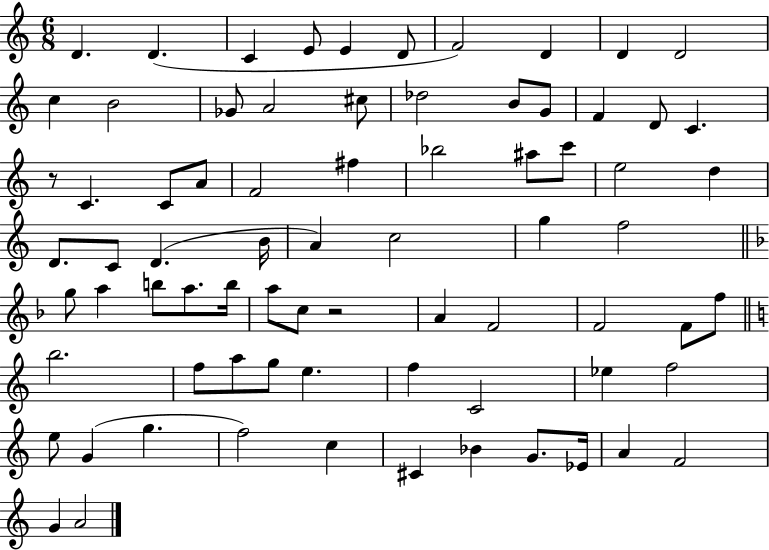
X:1
T:
M:6/8
L:1/8
K:C
D3 (D3 | C2 E E2 D | F4) D2 | D2 D4 |
c2 B4 | _G A4 ^c | _d4 B G | F2 D C3 |
z C3 C A | F4 ^f2 | _b4 ^a c' | e4 d2 |
D3/2 C (D3 B/2 | A2) c4 | g2 f4 ||
K:F
g a2 =b a3/2 =b/2 | a c z4 | A2 F4 | F4 F f ||
K:C
b6 | f a g e3 | f2 C4 | _e2 f4 |
e (G2 g3 | f4) c2 | ^C2 _B2 G3/2 _E/2 | A2 F4 |
G2 A4 |]